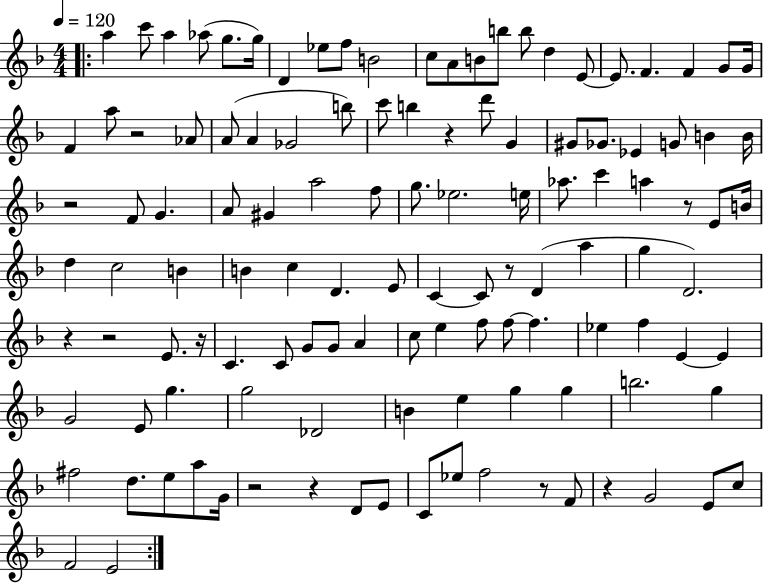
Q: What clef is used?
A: treble